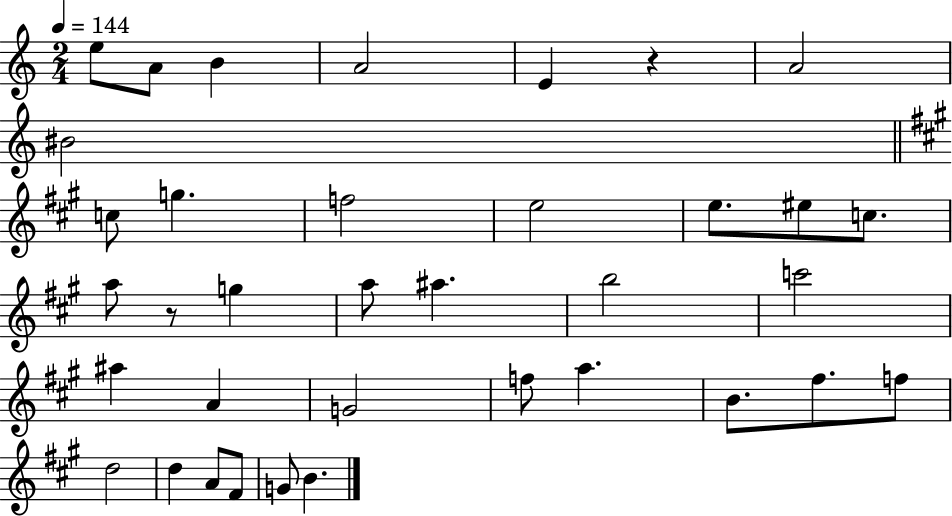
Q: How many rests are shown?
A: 2